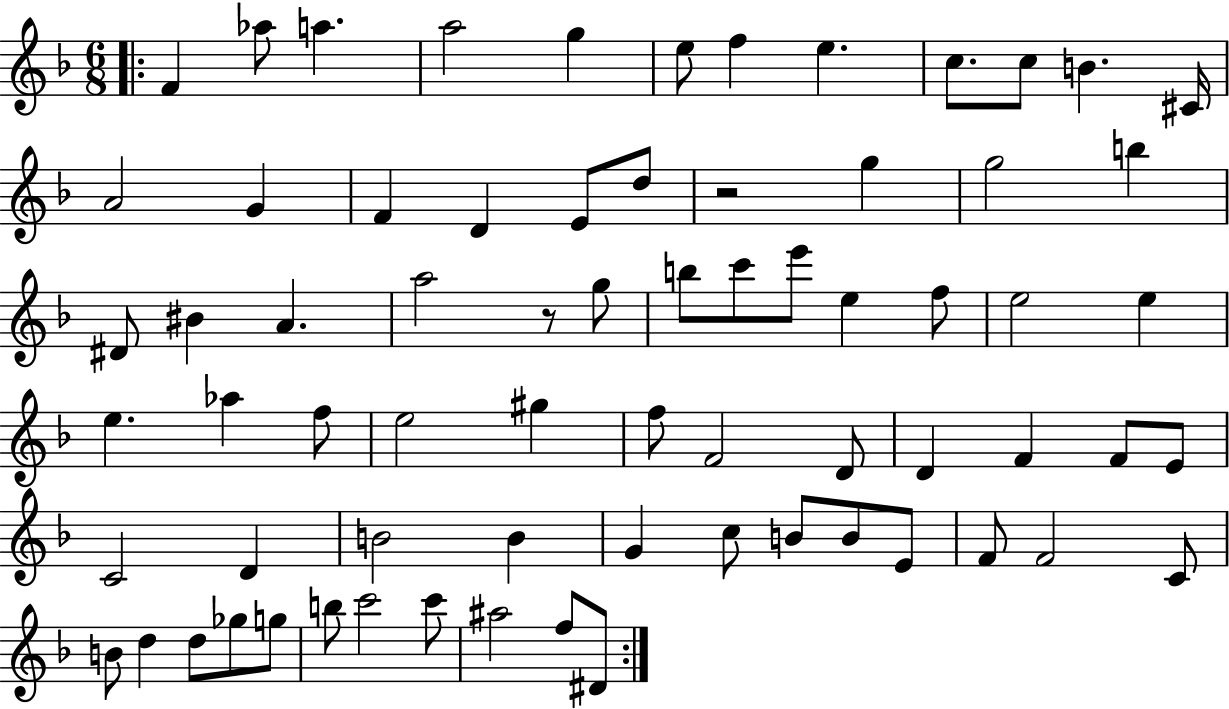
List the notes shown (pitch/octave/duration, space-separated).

F4/q Ab5/e A5/q. A5/h G5/q E5/e F5/q E5/q. C5/e. C5/e B4/q. C#4/s A4/h G4/q F4/q D4/q E4/e D5/e R/h G5/q G5/h B5/q D#4/e B#4/q A4/q. A5/h R/e G5/e B5/e C6/e E6/e E5/q F5/e E5/h E5/q E5/q. Ab5/q F5/e E5/h G#5/q F5/e F4/h D4/e D4/q F4/q F4/e E4/e C4/h D4/q B4/h B4/q G4/q C5/e B4/e B4/e E4/e F4/e F4/h C4/e B4/e D5/q D5/e Gb5/e G5/e B5/e C6/h C6/e A#5/h F5/e D#4/e